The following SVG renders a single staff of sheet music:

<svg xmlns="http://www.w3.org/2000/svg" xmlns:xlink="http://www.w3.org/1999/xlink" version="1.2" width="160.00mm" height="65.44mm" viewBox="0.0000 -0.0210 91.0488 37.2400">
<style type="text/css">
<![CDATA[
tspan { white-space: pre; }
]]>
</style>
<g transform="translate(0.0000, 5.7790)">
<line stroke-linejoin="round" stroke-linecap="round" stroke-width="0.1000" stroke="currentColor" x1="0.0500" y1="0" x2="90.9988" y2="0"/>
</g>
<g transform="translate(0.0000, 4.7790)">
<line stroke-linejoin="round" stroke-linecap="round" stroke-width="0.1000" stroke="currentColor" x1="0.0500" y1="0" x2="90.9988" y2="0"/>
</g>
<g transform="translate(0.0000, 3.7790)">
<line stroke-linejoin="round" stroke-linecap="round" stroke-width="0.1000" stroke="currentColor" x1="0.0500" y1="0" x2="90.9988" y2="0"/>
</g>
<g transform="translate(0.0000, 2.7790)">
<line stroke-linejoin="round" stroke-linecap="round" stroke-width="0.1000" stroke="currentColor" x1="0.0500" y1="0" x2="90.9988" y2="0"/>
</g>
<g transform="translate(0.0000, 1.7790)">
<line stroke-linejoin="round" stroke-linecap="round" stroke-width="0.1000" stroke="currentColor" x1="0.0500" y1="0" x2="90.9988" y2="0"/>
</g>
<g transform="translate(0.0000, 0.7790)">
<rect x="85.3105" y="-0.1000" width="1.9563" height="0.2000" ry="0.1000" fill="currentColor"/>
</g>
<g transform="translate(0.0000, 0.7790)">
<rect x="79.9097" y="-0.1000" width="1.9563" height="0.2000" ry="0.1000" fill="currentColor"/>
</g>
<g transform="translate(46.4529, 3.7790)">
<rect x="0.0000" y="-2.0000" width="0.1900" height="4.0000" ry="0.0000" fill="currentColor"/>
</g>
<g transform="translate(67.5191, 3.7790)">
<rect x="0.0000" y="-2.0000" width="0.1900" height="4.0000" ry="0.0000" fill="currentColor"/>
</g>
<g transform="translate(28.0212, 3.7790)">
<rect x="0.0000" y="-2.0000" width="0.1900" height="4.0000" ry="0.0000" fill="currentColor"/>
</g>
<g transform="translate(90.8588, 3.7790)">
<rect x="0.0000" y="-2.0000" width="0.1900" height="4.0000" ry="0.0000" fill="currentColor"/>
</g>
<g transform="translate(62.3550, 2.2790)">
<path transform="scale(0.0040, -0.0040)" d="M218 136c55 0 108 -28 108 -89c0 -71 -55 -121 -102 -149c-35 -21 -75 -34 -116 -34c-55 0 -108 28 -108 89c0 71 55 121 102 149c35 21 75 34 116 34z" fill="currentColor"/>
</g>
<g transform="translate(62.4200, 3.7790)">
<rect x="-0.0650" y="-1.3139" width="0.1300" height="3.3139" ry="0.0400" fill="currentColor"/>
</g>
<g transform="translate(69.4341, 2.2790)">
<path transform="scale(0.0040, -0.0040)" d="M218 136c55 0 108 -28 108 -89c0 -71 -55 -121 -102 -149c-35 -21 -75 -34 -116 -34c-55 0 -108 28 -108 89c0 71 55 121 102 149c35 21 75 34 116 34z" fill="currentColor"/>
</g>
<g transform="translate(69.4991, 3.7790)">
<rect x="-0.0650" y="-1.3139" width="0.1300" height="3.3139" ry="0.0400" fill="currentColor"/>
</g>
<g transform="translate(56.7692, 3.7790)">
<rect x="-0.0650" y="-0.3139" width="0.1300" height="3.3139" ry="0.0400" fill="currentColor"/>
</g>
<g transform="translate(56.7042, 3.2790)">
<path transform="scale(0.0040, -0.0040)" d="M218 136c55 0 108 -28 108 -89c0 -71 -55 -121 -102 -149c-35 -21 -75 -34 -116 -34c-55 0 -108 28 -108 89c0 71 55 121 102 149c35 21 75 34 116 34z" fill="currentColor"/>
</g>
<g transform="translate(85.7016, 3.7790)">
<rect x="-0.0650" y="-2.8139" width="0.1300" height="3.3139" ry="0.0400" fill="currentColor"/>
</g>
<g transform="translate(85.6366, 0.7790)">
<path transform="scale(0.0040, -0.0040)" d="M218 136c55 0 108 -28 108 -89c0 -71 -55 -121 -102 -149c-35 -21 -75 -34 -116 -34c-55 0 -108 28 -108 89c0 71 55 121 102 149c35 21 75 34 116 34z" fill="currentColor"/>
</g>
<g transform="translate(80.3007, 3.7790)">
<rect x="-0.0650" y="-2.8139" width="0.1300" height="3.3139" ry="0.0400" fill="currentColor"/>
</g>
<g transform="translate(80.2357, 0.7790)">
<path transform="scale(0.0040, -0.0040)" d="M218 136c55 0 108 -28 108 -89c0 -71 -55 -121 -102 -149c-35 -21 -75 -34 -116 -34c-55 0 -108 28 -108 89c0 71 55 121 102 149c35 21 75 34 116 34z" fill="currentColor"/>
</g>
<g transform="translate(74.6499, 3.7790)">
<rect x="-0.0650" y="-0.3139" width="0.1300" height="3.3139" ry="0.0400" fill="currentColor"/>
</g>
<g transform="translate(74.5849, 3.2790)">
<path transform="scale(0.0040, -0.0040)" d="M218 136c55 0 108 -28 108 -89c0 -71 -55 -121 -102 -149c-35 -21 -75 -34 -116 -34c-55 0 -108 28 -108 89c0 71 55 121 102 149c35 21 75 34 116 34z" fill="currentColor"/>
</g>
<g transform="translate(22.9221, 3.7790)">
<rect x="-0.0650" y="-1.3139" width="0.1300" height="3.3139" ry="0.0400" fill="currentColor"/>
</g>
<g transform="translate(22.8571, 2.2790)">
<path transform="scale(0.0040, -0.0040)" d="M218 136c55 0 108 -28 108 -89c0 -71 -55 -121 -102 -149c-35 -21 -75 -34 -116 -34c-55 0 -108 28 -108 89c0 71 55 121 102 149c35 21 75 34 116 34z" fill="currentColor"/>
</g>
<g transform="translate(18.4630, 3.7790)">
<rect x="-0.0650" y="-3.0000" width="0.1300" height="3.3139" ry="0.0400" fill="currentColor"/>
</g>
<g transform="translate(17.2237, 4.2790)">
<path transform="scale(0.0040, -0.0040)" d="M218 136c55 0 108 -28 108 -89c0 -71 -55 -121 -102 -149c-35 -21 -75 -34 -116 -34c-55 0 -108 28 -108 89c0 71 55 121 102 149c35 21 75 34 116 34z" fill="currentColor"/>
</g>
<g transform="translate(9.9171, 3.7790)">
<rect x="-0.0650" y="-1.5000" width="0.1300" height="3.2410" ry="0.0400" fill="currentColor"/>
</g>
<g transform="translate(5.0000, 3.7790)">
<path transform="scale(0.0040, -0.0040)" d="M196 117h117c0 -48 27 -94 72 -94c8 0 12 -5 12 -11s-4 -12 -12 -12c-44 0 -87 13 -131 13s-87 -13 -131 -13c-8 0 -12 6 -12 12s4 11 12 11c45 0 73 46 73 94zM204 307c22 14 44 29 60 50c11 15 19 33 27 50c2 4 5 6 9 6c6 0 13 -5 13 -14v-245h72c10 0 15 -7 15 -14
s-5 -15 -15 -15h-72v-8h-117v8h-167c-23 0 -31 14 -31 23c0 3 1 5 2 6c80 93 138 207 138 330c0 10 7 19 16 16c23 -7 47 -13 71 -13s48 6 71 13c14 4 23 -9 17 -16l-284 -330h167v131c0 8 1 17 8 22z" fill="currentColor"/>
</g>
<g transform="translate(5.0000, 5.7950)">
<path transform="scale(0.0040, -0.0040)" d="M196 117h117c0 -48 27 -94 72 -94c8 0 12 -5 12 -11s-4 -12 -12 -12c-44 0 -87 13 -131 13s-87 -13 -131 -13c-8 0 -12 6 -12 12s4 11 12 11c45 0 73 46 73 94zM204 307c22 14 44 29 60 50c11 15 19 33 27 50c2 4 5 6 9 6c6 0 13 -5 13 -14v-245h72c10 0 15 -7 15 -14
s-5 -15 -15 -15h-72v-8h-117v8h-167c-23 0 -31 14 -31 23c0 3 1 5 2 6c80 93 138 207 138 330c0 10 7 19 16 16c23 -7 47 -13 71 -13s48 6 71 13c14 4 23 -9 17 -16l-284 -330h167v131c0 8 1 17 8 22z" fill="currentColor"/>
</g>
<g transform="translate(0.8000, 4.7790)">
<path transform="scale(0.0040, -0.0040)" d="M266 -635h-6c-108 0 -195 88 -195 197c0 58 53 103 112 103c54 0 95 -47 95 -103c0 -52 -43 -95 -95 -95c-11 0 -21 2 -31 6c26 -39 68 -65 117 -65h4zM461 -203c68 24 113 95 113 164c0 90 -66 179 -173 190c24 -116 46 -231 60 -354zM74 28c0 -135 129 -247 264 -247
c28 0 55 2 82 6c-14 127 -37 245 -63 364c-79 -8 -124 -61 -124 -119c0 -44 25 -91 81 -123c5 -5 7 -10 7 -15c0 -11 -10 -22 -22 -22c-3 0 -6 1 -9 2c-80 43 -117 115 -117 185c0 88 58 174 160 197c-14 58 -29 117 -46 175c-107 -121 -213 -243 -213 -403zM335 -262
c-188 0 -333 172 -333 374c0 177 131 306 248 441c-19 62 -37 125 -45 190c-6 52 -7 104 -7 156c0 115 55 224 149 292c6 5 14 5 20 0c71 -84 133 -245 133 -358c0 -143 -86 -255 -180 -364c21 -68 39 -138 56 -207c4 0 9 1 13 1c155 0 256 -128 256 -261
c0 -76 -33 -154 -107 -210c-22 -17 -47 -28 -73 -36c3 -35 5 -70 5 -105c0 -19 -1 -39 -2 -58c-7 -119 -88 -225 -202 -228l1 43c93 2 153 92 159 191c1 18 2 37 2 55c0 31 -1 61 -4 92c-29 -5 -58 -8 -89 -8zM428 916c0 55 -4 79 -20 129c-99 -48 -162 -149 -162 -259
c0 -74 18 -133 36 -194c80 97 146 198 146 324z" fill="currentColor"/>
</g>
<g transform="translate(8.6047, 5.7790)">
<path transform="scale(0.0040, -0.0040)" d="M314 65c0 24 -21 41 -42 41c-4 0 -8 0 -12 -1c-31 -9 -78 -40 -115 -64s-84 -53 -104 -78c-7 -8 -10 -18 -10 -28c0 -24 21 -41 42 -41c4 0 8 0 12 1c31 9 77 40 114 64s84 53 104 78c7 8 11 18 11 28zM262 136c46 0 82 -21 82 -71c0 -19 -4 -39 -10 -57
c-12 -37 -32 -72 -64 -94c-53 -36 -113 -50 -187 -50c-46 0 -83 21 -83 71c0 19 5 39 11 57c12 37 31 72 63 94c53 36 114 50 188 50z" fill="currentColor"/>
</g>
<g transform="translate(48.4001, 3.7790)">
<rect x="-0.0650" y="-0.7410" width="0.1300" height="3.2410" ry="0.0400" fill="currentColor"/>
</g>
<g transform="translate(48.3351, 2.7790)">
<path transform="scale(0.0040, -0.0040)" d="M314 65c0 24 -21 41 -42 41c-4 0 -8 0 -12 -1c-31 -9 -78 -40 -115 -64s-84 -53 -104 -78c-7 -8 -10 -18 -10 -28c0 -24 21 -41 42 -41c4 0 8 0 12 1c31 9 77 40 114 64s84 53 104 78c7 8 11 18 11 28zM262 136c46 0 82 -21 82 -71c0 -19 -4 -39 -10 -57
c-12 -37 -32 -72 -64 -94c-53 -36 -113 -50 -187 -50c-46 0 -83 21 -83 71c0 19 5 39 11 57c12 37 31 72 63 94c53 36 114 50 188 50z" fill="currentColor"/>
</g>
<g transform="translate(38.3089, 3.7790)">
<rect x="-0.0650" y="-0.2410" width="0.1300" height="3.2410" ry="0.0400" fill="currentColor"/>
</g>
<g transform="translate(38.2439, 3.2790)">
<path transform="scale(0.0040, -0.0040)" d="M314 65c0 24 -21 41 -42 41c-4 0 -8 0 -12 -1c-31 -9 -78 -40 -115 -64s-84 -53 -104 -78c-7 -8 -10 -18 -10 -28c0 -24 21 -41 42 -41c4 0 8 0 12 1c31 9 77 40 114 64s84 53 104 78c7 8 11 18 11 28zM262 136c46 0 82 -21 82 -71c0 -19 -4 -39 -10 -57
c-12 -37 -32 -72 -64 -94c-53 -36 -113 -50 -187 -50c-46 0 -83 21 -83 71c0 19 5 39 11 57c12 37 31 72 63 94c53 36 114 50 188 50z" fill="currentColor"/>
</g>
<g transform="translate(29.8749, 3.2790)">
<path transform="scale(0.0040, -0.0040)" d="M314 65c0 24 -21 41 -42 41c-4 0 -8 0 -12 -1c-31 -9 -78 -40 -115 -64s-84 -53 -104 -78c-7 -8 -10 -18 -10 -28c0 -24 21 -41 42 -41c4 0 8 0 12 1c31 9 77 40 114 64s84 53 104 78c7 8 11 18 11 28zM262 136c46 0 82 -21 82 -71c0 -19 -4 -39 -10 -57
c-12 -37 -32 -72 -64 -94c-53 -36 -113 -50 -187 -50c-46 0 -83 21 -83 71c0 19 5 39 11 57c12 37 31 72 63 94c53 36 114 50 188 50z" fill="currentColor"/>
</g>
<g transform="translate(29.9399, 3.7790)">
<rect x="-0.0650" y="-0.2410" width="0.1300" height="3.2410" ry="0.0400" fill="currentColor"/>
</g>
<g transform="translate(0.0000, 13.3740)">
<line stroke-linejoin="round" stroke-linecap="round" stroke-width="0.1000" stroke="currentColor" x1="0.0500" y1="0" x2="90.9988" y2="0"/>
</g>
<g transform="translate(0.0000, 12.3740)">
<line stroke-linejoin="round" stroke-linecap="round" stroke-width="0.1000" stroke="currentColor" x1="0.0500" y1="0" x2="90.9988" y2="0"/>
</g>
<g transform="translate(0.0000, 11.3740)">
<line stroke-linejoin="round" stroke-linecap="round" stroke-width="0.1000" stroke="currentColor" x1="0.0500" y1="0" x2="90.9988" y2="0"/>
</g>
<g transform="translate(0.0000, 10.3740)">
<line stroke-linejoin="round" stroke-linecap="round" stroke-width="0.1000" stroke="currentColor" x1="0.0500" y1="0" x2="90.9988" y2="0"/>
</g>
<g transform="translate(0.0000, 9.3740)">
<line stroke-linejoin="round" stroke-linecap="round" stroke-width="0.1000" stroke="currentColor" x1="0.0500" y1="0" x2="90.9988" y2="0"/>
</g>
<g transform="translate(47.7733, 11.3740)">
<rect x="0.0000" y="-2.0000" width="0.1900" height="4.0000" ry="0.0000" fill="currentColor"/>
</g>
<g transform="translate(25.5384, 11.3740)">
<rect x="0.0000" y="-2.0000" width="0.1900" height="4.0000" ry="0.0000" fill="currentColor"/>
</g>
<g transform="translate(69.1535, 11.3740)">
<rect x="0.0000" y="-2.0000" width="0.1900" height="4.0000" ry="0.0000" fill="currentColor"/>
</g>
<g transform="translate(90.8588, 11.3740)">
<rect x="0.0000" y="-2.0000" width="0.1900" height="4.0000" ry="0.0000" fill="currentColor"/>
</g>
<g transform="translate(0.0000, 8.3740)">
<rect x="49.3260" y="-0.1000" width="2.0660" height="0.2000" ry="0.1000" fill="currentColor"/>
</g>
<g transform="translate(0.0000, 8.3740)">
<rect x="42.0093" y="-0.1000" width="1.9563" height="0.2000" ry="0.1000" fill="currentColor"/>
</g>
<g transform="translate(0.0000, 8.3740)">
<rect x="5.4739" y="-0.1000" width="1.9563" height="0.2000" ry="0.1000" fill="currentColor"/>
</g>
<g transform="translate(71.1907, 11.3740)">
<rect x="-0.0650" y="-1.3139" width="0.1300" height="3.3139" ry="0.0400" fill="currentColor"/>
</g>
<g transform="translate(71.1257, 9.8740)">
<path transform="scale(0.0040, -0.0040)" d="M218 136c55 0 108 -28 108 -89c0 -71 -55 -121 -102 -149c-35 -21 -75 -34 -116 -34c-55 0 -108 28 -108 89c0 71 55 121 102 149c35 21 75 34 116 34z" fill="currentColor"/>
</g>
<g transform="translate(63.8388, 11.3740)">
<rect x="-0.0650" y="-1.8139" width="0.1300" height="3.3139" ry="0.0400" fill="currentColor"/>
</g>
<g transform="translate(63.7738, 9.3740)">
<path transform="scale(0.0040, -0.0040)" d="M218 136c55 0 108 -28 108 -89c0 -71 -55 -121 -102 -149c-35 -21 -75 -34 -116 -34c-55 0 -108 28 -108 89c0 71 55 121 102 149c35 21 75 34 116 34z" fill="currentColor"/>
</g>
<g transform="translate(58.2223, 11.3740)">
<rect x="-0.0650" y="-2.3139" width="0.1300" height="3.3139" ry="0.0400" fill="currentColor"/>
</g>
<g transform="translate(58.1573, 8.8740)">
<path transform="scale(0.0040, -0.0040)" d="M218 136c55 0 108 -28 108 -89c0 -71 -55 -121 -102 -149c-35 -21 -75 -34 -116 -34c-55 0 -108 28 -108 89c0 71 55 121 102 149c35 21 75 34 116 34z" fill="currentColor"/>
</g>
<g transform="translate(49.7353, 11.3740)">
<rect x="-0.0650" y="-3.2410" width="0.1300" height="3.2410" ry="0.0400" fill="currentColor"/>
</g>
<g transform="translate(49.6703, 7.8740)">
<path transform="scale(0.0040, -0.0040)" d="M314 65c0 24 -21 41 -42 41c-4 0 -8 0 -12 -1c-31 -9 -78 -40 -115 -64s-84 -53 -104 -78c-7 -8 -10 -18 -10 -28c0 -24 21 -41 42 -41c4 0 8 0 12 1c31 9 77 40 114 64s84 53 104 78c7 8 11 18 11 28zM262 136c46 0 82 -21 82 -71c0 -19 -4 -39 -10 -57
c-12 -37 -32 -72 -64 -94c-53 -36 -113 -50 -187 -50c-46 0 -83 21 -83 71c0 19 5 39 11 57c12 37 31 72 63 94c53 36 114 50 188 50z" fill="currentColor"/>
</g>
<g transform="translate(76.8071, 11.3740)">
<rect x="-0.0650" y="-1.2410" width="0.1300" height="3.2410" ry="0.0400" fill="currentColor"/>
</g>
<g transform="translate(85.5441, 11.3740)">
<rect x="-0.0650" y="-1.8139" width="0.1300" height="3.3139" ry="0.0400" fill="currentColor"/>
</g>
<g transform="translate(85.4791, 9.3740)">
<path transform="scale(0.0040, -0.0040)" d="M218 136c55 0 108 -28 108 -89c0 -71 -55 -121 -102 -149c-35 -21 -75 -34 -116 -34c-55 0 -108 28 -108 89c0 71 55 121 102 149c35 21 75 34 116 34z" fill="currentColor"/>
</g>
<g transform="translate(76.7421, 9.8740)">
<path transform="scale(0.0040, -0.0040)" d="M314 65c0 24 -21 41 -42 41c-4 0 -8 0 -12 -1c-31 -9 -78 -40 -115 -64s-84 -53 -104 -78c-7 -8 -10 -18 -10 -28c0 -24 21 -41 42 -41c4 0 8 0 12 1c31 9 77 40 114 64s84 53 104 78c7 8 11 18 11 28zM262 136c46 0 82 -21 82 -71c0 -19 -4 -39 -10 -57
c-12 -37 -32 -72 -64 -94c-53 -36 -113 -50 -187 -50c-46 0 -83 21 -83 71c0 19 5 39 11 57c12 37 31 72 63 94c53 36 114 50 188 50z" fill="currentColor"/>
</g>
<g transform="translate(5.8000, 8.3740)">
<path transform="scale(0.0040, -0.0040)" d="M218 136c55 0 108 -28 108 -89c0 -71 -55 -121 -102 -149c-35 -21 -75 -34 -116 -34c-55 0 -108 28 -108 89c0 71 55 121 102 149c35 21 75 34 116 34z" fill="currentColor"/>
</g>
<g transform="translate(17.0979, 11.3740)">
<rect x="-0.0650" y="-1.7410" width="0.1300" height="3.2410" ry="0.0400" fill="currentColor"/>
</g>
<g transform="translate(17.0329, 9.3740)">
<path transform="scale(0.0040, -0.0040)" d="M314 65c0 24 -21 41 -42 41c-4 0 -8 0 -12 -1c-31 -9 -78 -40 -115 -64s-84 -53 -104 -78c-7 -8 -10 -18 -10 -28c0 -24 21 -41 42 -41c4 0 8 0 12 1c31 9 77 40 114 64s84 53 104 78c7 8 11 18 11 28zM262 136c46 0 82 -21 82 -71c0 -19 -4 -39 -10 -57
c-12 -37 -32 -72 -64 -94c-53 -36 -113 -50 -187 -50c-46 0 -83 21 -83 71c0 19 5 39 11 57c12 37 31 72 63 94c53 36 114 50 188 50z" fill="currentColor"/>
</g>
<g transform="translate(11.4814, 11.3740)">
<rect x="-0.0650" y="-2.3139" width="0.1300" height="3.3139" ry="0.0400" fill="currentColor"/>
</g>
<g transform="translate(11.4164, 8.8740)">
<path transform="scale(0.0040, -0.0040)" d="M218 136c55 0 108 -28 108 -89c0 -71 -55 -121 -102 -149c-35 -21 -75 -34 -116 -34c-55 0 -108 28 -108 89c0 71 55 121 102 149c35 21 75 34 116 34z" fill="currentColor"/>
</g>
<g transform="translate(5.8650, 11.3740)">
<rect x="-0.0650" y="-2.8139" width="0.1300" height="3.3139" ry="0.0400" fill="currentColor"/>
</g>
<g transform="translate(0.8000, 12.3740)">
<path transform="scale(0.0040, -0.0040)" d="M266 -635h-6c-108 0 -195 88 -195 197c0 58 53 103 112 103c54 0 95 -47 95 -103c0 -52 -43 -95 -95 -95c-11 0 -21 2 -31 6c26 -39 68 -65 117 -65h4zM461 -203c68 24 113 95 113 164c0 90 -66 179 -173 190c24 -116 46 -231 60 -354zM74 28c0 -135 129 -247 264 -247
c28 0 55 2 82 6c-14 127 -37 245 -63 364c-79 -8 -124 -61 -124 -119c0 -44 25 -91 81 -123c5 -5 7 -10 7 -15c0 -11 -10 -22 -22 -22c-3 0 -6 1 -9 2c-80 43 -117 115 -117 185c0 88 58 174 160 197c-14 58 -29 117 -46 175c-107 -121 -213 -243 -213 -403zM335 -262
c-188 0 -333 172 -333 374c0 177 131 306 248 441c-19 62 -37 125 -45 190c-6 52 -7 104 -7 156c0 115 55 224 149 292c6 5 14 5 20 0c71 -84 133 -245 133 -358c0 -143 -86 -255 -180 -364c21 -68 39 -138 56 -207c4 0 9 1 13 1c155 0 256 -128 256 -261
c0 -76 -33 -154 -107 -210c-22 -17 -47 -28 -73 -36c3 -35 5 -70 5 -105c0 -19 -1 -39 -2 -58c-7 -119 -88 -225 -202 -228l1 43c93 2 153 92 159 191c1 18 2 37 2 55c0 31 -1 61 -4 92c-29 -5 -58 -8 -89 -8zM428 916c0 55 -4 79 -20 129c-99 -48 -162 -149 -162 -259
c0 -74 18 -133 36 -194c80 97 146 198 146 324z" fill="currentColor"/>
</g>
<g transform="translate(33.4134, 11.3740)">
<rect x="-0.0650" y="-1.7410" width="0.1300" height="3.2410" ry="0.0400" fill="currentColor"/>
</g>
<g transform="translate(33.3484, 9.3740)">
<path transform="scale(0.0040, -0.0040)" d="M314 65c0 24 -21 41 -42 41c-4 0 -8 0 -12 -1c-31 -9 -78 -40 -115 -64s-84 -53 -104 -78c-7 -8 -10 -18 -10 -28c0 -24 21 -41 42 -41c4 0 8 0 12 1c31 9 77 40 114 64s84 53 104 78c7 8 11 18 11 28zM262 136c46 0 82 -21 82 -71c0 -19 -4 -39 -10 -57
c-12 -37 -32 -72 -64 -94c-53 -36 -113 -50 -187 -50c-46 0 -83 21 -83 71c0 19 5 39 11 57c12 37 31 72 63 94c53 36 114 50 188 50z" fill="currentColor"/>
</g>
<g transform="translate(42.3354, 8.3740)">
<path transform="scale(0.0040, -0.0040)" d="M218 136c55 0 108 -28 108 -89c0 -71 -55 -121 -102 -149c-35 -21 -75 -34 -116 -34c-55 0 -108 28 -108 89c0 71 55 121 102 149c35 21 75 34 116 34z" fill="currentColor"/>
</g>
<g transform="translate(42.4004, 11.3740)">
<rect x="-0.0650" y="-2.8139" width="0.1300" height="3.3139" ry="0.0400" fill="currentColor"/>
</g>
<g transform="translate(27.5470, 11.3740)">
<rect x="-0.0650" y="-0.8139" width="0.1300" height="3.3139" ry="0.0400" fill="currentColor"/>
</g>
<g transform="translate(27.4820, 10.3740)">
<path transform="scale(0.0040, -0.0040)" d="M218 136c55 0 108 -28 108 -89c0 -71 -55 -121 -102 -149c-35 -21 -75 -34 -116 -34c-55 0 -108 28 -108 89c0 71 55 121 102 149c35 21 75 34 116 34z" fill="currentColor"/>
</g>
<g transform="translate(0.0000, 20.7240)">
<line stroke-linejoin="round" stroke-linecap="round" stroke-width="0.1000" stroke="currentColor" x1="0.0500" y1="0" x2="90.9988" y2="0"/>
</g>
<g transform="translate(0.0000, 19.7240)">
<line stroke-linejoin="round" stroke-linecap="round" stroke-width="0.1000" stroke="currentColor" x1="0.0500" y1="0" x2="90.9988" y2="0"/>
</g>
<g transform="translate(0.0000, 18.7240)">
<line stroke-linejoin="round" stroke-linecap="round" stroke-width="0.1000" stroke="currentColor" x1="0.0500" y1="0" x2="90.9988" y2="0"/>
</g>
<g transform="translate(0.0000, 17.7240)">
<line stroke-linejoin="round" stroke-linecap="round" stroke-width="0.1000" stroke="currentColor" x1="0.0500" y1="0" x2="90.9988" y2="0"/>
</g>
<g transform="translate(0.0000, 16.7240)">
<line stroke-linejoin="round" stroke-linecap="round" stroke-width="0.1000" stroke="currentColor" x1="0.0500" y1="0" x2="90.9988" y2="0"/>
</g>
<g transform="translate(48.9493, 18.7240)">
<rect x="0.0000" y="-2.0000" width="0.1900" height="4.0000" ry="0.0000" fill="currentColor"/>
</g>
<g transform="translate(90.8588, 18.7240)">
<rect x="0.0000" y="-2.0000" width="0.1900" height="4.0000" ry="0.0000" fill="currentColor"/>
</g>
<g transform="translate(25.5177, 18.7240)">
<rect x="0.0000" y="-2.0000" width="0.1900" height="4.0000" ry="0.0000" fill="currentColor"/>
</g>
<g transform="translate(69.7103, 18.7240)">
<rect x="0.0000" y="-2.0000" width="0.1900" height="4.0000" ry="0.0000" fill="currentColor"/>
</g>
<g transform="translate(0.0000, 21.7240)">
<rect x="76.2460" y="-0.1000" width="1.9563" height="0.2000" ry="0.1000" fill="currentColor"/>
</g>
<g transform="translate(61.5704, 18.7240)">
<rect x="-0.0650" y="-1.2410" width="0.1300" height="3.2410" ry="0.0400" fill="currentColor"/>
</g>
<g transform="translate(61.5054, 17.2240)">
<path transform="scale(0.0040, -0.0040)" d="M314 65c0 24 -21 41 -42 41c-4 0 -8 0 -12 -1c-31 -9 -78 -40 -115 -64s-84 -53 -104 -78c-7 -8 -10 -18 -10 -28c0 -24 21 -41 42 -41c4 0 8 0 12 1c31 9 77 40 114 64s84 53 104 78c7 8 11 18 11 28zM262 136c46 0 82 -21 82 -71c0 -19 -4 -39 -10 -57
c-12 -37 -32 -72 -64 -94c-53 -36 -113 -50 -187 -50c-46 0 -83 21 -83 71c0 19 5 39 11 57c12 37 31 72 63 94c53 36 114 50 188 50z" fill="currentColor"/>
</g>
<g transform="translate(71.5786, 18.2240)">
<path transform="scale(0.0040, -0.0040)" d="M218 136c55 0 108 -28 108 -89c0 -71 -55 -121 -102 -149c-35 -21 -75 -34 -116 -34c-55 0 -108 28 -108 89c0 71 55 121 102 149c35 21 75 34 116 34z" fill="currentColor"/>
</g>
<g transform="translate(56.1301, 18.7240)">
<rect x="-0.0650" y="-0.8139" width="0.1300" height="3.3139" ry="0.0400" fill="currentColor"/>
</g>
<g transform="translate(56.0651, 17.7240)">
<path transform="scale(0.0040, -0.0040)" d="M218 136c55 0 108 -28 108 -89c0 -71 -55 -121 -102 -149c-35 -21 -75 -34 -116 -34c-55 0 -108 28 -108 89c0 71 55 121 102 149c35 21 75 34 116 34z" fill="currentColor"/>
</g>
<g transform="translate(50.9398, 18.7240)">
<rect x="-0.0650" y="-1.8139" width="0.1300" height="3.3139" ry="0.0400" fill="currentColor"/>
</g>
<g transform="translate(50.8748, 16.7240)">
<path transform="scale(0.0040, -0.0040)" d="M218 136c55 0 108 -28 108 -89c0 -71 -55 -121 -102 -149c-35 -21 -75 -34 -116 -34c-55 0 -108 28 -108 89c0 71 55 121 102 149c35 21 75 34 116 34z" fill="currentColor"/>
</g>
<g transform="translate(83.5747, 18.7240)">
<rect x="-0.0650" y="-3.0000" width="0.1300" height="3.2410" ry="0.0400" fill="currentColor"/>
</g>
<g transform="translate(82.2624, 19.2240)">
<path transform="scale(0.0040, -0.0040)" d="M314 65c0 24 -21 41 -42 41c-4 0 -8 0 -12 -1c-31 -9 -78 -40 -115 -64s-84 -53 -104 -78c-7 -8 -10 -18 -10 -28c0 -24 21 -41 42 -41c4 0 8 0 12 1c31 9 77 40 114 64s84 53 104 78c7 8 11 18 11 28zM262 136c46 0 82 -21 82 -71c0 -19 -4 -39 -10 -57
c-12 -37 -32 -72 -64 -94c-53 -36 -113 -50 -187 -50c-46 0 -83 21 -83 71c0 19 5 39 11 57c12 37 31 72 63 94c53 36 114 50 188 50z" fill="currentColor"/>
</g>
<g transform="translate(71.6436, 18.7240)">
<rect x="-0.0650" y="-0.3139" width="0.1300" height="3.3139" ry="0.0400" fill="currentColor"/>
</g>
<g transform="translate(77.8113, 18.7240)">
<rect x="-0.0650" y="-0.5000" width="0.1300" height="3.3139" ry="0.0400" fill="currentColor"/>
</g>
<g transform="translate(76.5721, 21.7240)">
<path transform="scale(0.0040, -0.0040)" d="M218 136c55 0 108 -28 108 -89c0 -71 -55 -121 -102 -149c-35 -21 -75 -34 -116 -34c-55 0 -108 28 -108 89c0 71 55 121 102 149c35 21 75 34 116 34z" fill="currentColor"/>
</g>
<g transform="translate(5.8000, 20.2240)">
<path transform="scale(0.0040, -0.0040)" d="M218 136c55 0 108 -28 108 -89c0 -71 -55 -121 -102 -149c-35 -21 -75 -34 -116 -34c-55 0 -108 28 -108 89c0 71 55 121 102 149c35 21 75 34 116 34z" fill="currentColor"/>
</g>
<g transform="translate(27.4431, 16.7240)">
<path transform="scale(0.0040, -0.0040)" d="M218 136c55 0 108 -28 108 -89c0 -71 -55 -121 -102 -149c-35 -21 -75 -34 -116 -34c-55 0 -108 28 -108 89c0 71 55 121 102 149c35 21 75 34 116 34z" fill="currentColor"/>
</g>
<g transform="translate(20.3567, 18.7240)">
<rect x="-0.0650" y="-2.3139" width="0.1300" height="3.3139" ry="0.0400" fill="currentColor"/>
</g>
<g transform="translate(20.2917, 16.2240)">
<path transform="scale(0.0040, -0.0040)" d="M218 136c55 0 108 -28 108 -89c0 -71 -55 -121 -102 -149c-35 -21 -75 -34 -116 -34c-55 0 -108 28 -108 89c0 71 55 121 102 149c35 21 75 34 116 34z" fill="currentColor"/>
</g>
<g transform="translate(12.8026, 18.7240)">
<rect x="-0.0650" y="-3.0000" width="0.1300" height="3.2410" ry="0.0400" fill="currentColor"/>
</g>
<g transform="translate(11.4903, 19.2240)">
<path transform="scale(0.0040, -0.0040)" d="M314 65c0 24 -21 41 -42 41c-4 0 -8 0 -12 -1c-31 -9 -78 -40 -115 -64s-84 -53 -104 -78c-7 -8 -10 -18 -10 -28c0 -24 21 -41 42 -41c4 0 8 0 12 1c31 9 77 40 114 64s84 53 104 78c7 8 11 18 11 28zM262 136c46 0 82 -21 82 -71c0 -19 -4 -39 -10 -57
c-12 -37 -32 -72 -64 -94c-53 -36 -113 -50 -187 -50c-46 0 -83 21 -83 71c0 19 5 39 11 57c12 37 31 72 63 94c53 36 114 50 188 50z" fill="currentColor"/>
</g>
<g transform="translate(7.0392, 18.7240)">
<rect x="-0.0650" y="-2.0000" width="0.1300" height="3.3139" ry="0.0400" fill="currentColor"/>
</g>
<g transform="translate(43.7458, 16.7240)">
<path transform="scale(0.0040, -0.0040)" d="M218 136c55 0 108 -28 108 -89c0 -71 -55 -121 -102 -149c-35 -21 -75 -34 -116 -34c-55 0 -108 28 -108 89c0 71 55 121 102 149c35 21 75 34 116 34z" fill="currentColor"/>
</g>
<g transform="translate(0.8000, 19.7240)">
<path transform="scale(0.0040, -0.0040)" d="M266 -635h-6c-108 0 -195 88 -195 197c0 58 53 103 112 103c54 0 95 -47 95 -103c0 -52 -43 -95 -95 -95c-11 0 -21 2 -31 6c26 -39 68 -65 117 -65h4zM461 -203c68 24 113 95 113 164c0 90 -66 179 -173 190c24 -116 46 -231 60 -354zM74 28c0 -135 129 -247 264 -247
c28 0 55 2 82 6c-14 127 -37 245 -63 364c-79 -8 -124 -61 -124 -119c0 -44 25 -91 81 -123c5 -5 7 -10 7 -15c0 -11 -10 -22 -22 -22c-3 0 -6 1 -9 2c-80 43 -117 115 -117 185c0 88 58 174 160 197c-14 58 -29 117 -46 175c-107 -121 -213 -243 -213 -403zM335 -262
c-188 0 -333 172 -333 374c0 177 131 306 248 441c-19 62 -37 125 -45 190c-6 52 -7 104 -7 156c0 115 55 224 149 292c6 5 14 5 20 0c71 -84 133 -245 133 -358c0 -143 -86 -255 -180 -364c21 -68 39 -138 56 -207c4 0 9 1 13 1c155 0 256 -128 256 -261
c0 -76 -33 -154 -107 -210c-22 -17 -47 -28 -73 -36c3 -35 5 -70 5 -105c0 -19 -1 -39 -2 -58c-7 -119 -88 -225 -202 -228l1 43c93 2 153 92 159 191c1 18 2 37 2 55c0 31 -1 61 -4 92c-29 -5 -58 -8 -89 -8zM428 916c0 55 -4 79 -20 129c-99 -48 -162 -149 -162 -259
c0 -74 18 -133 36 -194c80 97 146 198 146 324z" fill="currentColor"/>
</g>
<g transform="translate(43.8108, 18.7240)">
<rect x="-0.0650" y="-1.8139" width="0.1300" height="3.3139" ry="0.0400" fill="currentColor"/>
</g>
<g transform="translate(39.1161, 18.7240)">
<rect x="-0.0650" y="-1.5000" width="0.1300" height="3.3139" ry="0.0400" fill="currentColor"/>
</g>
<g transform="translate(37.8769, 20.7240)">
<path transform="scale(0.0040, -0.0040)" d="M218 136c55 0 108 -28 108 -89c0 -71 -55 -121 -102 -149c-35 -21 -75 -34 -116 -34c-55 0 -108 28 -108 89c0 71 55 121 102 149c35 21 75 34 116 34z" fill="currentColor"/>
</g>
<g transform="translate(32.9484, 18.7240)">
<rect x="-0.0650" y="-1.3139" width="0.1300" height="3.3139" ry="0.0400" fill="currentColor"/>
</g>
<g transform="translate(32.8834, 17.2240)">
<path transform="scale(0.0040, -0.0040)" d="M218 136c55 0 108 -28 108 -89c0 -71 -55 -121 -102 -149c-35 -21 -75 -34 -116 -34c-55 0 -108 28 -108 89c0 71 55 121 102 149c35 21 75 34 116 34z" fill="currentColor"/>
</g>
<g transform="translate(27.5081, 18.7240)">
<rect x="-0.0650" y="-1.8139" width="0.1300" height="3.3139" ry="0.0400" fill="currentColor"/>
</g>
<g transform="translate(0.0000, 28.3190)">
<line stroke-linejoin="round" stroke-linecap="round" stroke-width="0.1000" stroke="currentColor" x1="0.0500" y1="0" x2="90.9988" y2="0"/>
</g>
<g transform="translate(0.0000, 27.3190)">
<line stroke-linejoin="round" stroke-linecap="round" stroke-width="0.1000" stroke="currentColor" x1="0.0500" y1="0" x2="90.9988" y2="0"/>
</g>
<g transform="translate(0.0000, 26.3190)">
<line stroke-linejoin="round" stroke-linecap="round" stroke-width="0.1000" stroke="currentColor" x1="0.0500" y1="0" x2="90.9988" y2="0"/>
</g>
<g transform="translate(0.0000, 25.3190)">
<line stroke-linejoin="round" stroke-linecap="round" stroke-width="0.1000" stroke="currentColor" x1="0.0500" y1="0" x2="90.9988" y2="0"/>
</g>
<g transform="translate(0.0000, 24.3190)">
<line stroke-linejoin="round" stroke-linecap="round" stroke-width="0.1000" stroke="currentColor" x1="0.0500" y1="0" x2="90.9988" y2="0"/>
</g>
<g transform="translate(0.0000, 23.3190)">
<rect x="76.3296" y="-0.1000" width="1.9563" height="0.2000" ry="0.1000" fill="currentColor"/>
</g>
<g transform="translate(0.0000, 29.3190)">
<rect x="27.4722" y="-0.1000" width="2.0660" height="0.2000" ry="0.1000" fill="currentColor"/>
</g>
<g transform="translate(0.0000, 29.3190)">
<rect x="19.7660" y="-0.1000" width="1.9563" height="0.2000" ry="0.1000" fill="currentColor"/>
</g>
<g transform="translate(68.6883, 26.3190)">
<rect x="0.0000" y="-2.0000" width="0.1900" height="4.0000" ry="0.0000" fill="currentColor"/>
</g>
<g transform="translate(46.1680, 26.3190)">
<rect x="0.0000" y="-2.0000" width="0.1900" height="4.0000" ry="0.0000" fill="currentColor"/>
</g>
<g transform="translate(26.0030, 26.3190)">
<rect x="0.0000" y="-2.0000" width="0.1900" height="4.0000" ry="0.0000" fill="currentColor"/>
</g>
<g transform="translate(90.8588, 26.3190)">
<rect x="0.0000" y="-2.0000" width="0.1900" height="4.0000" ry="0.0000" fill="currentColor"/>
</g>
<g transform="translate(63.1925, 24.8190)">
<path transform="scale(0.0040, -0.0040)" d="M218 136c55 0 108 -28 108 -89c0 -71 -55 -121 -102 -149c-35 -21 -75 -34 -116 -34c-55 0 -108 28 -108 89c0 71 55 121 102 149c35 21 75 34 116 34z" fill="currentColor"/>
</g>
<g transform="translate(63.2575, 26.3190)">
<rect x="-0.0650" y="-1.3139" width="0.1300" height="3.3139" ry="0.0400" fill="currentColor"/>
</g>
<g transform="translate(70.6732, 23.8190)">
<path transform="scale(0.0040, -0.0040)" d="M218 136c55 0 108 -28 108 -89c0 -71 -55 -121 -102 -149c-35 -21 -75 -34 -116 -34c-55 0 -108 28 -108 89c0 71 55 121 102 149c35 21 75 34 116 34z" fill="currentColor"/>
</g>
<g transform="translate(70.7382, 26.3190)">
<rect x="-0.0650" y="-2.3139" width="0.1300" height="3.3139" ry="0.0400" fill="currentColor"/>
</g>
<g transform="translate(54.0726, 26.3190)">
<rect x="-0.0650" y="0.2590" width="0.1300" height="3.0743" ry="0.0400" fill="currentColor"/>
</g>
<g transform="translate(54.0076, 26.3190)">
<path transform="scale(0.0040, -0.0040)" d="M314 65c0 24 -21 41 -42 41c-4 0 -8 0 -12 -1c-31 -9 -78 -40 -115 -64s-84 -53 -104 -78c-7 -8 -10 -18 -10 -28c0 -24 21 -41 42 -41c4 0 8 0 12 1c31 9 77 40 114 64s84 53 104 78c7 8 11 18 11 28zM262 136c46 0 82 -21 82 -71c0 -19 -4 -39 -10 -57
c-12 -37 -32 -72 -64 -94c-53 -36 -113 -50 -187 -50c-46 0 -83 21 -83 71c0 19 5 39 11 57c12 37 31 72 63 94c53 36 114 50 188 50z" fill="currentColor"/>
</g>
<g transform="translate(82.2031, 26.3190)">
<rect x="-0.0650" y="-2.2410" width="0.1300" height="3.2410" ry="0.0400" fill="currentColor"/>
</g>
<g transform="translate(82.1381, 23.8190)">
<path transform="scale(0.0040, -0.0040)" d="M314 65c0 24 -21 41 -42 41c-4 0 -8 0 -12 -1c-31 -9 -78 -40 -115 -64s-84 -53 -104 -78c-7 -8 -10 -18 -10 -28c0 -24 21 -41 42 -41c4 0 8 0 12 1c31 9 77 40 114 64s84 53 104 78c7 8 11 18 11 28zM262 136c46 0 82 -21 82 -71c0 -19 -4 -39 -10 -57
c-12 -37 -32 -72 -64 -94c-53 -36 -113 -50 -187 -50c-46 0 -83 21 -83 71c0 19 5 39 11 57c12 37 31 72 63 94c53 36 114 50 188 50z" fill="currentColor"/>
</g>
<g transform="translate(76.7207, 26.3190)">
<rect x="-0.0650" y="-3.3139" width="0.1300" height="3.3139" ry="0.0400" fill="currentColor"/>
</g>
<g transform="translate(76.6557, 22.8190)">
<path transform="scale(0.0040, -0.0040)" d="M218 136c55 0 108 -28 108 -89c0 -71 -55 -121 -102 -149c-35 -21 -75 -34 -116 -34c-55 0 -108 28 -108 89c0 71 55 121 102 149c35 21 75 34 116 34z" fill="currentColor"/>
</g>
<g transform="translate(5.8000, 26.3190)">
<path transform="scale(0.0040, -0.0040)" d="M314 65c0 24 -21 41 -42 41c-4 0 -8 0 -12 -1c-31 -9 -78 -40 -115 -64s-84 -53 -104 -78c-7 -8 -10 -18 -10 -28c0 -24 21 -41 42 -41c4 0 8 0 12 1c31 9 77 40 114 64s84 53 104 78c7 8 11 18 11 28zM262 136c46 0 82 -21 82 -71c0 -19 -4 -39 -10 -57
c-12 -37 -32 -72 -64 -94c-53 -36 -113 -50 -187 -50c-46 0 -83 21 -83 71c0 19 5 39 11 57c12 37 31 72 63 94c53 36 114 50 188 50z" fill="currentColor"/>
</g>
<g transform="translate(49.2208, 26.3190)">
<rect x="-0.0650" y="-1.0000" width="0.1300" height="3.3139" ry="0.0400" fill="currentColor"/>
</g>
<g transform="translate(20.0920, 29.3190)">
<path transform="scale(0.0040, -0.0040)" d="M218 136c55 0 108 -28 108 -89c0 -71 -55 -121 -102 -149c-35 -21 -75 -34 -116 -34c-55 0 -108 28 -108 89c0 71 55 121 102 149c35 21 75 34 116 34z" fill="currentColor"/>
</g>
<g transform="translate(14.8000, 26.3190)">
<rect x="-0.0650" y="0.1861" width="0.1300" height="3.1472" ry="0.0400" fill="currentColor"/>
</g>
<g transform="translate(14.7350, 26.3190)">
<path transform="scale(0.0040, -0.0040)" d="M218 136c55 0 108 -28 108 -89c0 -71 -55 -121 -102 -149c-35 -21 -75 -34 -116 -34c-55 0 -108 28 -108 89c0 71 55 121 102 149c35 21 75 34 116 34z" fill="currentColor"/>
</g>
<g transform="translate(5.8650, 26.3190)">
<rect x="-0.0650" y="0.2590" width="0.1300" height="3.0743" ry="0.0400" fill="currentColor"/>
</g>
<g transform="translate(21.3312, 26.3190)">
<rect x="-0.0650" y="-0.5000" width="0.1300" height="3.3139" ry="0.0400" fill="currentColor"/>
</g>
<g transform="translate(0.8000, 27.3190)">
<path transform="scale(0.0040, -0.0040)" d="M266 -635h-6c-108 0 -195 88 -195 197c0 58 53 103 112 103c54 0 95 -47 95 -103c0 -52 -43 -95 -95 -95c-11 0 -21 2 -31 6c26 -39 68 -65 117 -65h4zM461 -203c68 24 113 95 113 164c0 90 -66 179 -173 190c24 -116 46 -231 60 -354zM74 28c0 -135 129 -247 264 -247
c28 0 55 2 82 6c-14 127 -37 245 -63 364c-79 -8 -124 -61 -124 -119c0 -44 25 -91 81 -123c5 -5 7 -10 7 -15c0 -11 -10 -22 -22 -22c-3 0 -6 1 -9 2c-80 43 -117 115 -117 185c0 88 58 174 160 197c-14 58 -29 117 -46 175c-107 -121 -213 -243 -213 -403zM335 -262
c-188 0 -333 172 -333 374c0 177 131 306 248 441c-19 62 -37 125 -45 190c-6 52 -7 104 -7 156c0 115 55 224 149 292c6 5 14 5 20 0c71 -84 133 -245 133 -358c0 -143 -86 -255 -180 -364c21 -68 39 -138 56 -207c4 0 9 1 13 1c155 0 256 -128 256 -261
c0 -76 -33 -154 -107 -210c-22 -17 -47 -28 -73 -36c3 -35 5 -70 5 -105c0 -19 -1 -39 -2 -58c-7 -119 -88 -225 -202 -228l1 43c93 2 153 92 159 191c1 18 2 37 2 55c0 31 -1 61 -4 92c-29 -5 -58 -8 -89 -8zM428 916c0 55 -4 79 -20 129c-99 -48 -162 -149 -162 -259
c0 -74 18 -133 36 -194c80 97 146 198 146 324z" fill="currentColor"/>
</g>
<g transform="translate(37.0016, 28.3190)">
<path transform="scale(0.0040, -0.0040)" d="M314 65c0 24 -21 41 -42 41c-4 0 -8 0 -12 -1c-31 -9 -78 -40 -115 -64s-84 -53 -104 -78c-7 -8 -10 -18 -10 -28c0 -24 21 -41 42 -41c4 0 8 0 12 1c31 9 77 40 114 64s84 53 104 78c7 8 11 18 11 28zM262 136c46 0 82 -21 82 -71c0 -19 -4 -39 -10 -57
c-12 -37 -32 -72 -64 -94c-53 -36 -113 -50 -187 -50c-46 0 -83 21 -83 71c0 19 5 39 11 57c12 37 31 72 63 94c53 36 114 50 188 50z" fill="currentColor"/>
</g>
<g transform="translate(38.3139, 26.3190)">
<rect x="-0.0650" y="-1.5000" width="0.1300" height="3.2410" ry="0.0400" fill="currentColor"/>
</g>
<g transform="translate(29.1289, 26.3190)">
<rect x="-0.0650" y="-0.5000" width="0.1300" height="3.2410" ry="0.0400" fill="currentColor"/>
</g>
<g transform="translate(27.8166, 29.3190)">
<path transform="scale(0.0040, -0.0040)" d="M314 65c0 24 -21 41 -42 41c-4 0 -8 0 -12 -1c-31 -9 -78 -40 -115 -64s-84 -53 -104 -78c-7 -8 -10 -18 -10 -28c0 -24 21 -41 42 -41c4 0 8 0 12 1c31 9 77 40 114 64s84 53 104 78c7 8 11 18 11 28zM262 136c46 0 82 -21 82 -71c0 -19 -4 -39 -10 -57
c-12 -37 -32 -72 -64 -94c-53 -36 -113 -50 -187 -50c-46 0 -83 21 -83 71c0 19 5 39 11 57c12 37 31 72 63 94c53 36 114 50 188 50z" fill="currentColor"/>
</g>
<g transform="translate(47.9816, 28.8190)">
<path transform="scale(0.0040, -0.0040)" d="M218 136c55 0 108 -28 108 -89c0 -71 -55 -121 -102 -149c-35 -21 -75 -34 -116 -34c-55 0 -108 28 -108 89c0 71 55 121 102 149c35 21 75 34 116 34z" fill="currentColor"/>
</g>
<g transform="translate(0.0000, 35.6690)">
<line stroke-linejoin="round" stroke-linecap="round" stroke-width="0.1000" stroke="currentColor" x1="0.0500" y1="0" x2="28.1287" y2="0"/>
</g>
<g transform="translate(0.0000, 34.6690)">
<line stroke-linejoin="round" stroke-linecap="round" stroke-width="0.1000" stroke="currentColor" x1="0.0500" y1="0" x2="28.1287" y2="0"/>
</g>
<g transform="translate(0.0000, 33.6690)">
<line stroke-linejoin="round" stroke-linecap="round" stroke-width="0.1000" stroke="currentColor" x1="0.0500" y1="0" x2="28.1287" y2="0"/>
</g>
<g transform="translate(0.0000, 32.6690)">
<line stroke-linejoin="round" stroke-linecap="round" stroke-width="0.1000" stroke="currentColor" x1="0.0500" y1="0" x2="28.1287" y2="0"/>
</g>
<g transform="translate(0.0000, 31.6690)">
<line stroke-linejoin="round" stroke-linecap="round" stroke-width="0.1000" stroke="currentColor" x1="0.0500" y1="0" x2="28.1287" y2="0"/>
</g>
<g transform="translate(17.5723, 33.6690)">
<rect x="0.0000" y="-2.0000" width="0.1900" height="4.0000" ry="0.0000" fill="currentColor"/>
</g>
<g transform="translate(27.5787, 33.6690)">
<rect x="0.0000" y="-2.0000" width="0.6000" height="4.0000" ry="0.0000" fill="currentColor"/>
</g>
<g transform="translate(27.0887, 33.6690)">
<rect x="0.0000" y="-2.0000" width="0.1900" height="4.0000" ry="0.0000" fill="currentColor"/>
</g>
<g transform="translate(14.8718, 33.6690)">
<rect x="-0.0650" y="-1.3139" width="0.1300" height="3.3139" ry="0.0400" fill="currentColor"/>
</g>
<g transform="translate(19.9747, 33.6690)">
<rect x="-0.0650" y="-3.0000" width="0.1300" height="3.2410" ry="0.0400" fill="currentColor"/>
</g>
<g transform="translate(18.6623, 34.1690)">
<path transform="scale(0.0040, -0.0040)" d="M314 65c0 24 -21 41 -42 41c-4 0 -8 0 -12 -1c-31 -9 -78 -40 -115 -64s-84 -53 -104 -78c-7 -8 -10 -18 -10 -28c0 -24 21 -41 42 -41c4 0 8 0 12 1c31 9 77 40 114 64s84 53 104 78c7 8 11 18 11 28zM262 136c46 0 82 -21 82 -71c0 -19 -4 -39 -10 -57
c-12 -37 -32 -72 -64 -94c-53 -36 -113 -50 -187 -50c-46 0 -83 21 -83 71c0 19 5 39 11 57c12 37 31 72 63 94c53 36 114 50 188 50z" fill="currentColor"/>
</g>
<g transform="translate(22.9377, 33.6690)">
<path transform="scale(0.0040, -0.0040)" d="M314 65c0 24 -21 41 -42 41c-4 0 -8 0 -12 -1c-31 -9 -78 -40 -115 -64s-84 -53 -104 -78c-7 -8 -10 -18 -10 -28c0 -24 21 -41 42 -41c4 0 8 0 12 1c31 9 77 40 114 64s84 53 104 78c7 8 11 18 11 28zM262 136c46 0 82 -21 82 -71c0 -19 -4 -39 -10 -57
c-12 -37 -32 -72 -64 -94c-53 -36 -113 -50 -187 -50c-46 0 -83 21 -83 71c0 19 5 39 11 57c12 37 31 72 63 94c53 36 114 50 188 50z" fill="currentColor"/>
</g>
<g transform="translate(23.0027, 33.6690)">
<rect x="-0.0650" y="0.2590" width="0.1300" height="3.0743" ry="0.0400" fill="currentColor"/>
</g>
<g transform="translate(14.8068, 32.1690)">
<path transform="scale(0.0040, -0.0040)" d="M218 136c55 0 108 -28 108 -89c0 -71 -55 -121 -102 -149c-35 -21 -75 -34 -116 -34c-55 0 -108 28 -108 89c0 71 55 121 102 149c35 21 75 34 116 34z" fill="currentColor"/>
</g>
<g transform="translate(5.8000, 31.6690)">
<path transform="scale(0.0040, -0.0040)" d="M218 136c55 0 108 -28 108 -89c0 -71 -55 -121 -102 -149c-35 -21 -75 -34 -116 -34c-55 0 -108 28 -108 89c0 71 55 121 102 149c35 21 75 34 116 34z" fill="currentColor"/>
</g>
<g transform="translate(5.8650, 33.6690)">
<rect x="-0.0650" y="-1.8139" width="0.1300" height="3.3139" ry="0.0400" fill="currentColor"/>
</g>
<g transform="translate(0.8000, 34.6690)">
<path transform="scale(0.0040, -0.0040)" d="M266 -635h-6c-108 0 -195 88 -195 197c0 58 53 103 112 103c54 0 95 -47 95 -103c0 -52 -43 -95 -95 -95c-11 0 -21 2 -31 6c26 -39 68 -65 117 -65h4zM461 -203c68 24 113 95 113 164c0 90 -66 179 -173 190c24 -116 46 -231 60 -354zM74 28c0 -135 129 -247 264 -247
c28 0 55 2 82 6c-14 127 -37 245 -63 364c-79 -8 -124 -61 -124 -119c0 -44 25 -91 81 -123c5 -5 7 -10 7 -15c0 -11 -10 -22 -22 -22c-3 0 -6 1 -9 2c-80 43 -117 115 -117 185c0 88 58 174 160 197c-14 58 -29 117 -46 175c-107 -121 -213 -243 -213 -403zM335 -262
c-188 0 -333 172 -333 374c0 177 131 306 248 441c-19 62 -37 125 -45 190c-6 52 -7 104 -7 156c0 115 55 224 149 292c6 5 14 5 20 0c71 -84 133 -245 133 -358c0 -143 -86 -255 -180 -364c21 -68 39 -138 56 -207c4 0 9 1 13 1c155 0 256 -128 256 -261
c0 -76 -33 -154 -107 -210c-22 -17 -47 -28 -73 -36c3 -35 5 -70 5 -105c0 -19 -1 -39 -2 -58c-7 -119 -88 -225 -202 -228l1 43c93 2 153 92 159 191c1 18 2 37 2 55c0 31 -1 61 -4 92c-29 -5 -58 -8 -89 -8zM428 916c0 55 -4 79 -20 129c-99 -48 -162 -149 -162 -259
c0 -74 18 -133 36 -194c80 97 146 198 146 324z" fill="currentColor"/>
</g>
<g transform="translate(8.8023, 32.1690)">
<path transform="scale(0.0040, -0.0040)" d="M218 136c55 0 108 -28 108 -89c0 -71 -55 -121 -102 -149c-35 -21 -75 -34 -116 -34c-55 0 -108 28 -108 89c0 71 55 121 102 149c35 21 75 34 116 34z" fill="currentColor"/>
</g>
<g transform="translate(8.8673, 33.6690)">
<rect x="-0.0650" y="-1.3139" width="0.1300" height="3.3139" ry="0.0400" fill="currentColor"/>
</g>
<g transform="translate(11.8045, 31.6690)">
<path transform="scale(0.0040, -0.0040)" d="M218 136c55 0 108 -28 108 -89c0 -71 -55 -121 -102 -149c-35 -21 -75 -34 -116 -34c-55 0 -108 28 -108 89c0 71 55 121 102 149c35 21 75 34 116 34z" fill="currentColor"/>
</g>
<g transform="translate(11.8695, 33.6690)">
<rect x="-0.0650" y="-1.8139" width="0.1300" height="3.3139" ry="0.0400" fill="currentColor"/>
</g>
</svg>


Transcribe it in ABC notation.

X:1
T:
M:4/4
L:1/8
K:C
E4 A2 e2 | c4 c4 | d4 c2 e2 | e2 c2 a2 a2 |
a2 g2 f4 | d2 f4 a2 | b4 g2 f2 | e2 e4 f2 |
F2 A4 g2 | f2 e2 E2 f2 | f2 d2 e4 | c2 C2 A4 |
B4 B2 C2 | C4 E4 | D2 B4 e2 | g2 b2 g4 |
f2 e2 f2 e2 | A4 B4 |]